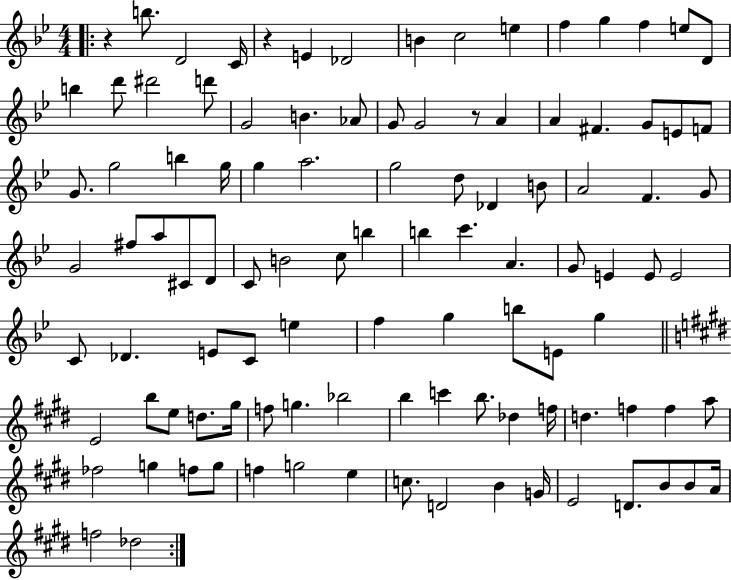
{
  \clef treble
  \numericTimeSignature
  \time 4/4
  \key bes \major
  \repeat volta 2 { \bar ".|:" r4 b''8. d'2 c'16 | r4 e'4 des'2 | b'4 c''2 e''4 | f''4 g''4 f''4 e''8 d'8 | \break b''4 d'''8 dis'''2 d'''8 | g'2 b'4. aes'8 | g'8 g'2 r8 a'4 | a'4 fis'4. g'8 e'8 f'8 | \break g'8. g''2 b''4 g''16 | g''4 a''2. | g''2 d''8 des'4 b'8 | a'2 f'4. g'8 | \break g'2 fis''8 a''8 cis'8 d'8 | c'8 b'2 c''8 b''4 | b''4 c'''4. a'4. | g'8 e'4 e'8 e'2 | \break c'8 des'4. e'8 c'8 e''4 | f''4 g''4 b''8 e'8 g''4 | \bar "||" \break \key e \major e'2 b''8 e''8 d''8. gis''16 | f''8 g''4. bes''2 | b''4 c'''4 b''8. des''4 f''16 | d''4. f''4 f''4 a''8 | \break fes''2 g''4 f''8 g''8 | f''4 g''2 e''4 | c''8. d'2 b'4 g'16 | e'2 d'8. b'8 b'8 a'16 | \break f''2 des''2 | }
}